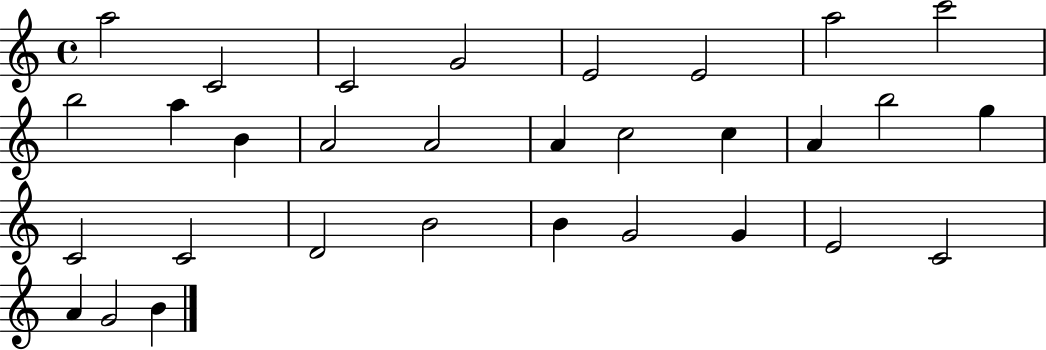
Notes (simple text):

A5/h C4/h C4/h G4/h E4/h E4/h A5/h C6/h B5/h A5/q B4/q A4/h A4/h A4/q C5/h C5/q A4/q B5/h G5/q C4/h C4/h D4/h B4/h B4/q G4/h G4/q E4/h C4/h A4/q G4/h B4/q